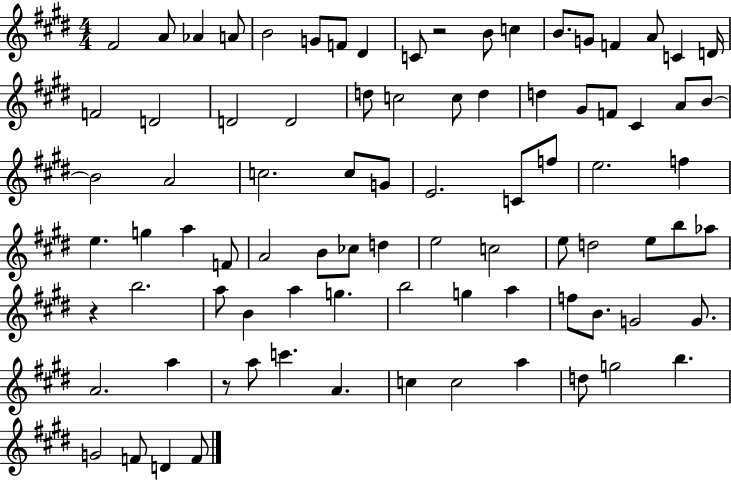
{
  \clef treble
  \numericTimeSignature
  \time 4/4
  \key e \major
  fis'2 a'8 aes'4 a'8 | b'2 g'8 f'8 dis'4 | c'8 r2 b'8 c''4 | b'8. g'8 f'4 a'8 c'4 d'16 | \break f'2 d'2 | d'2 d'2 | d''8 c''2 c''8 d''4 | d''4 gis'8 f'8 cis'4 a'8 b'8~ | \break b'2 a'2 | c''2. c''8 g'8 | e'2. c'8 f''8 | e''2. f''4 | \break e''4. g''4 a''4 f'8 | a'2 b'8 ces''8 d''4 | e''2 c''2 | e''8 d''2 e''8 b''8 aes''8 | \break r4 b''2. | a''8 b'4 a''4 g''4. | b''2 g''4 a''4 | f''8 b'8. g'2 g'8. | \break a'2. a''4 | r8 a''8 c'''4. a'4. | c''4 c''2 a''4 | d''8 g''2 b''4. | \break g'2 f'8 d'4 f'8 | \bar "|."
}